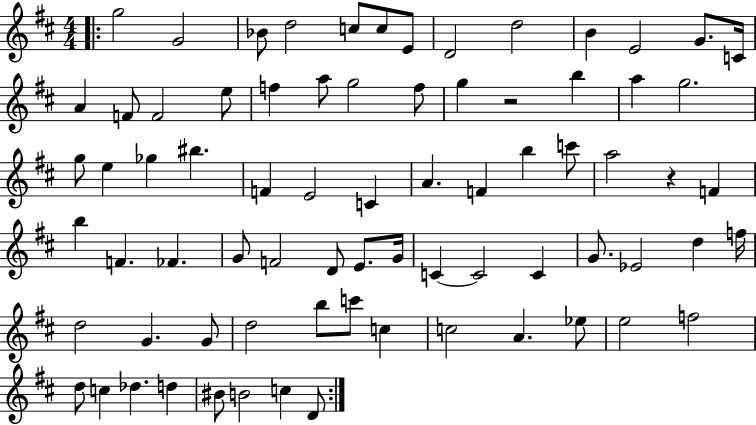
{
  \clef treble
  \numericTimeSignature
  \time 4/4
  \key d \major
  \repeat volta 2 { \bar ".|:" g''2 g'2 | bes'8 d''2 c''8 c''8 e'8 | d'2 d''2 | b'4 e'2 g'8. c'16 | \break a'4 f'8 f'2 e''8 | f''4 a''8 g''2 f''8 | g''4 r2 b''4 | a''4 g''2. | \break g''8 e''4 ges''4 bis''4. | f'4 e'2 c'4 | a'4. f'4 b''4 c'''8 | a''2 r4 f'4 | \break b''4 f'4. fes'4. | g'8 f'2 d'8 e'8. g'16 | c'4~ c'2 c'4 | g'8. ees'2 d''4 f''16 | \break d''2 g'4. g'8 | d''2 b''8 c'''8 c''4 | c''2 a'4. ees''8 | e''2 f''2 | \break d''8 c''4 des''4. d''4 | bis'8 b'2 c''4 d'8 | }
}